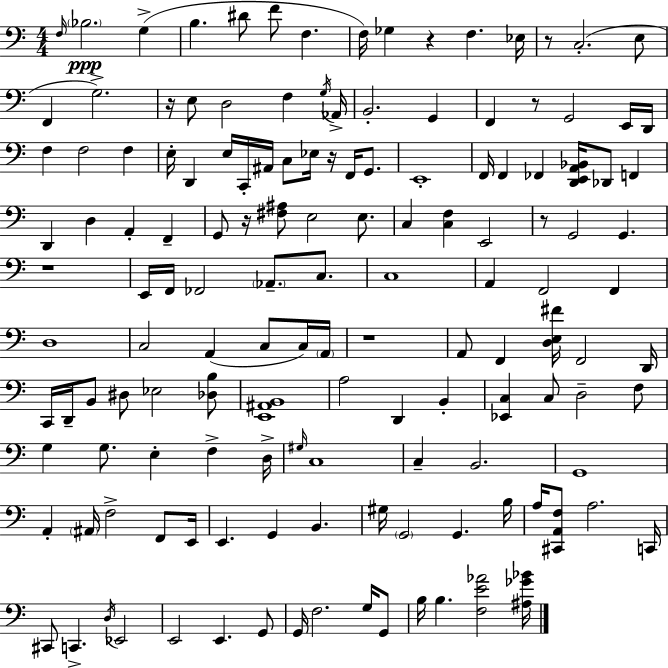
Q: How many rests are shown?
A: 9